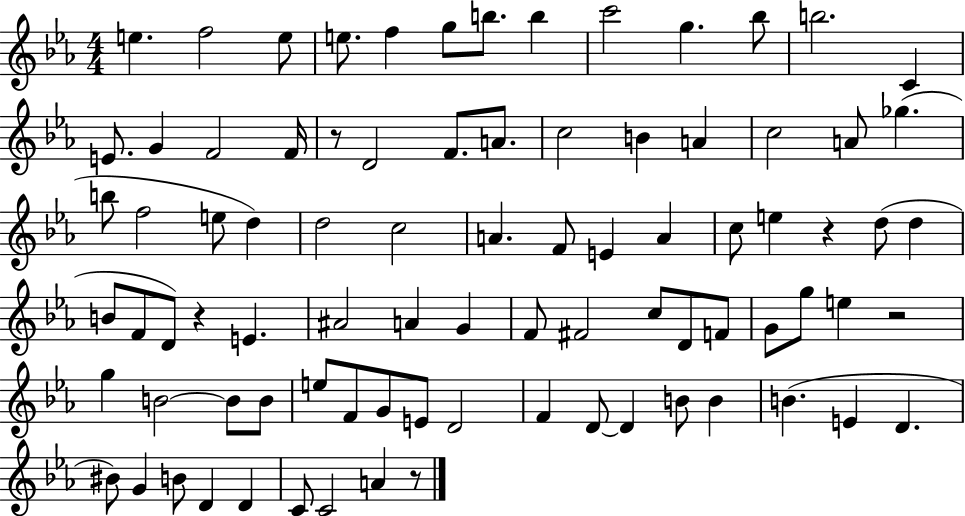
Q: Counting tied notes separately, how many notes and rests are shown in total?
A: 85